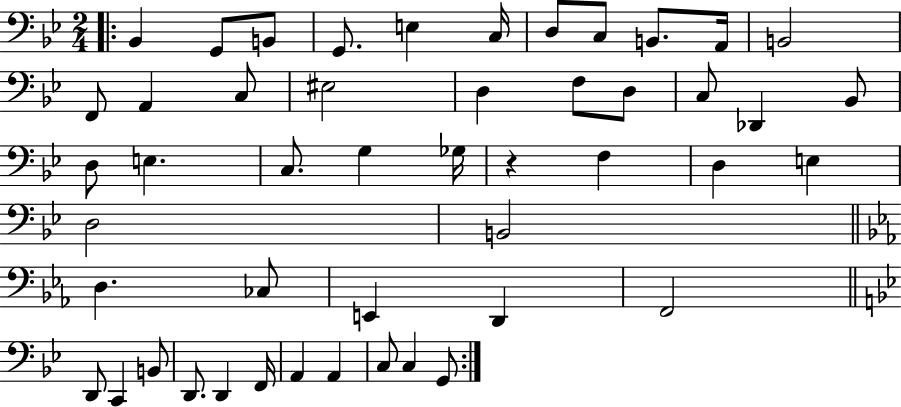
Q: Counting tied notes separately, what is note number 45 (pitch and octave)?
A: C3